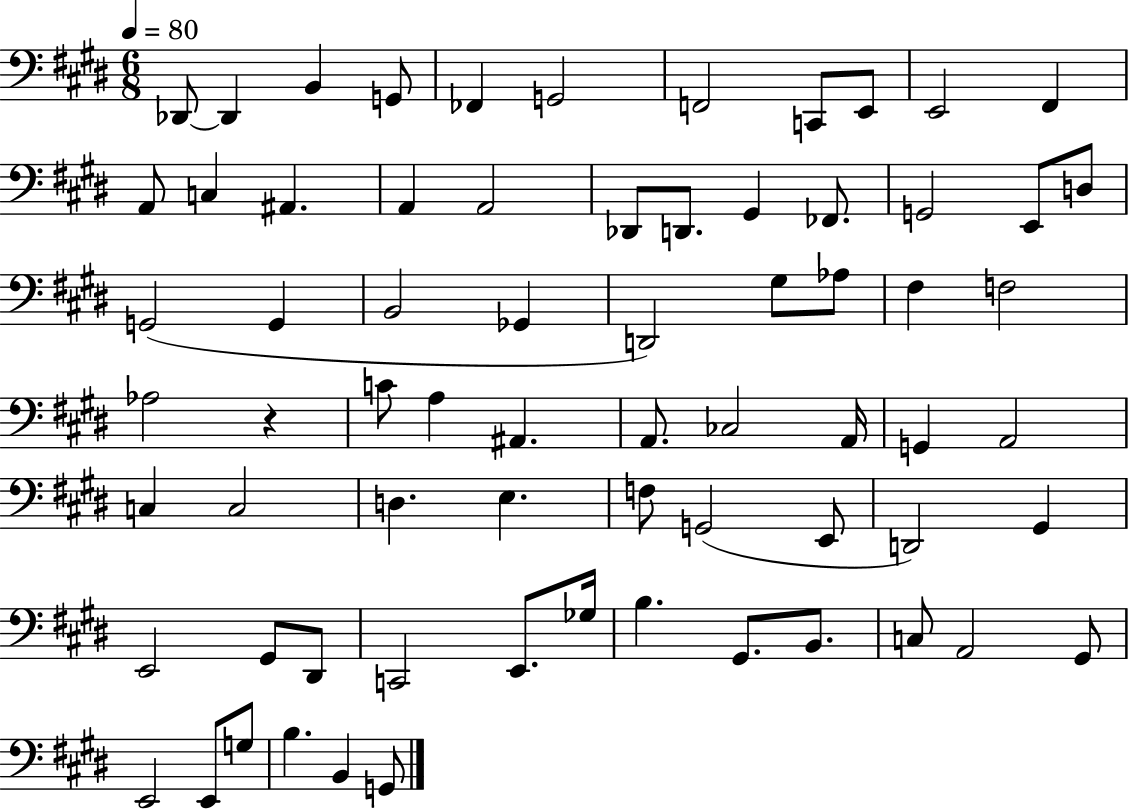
X:1
T:
M:6/8
L:1/8
Q:1/4=80
K:E clef=bass
_D,,- _D,,2 B,,2 =G,, | _F,,2 =G,,4 | =F,,4 =C,, E,, | E,,4 F,,2 |
A,, =C,2 ^A,,3 | A,,2 A,,4 | _D,, =D,,3/2 G,,2 _F,,3/2 | =G,,4 E,, =D, |
(=G,,4 =G,,2 | B,,4 _G,,2 | =D,,4) G, _A, | F,2 =F,4 |
_A,4 z2 | =C A,2 ^A,,3 | A,,3/2 _C,4 A,,/2 | =G,,2 A,,4 |
=C,2 =C,4 | =D,3 E,3 | =F, (=G,,4 E,, | =D,,4) G,,2 |
E,,4 G,, D,, | =C,,4 E,,3/2 _G,/2 | B,3 G,,3/2 B,,3/2 | =C, A,,4 G,, |
E,,4 E,, =G, | B,3 B,,2 =G,, |]